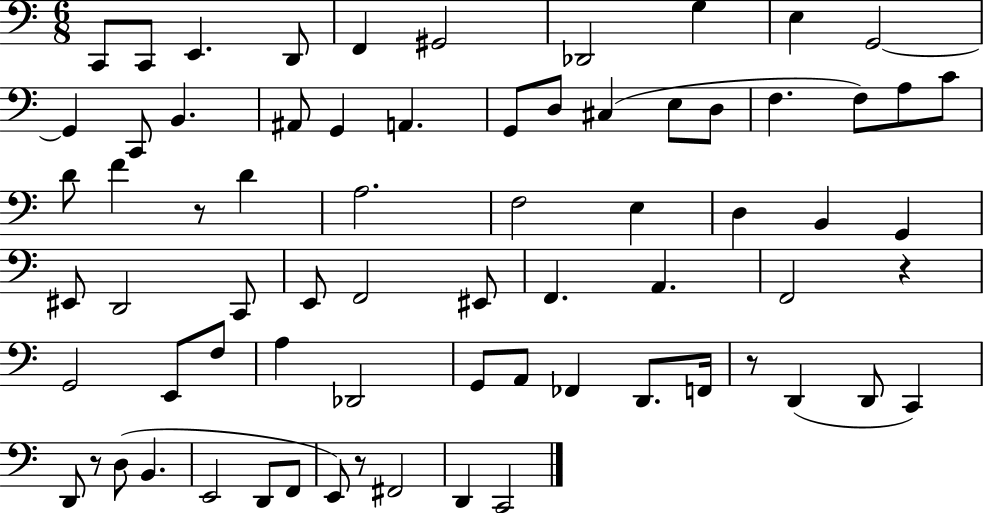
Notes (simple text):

C2/e C2/e E2/q. D2/e F2/q G#2/h Db2/h G3/q E3/q G2/h G2/q C2/e B2/q. A#2/e G2/q A2/q. G2/e D3/e C#3/q E3/e D3/e F3/q. F3/e A3/e C4/e D4/e F4/q R/e D4/q A3/h. F3/h E3/q D3/q B2/q G2/q E#2/e D2/h C2/e E2/e F2/h E#2/e F2/q. A2/q. F2/h R/q G2/h E2/e F3/e A3/q Db2/h G2/e A2/e Fb2/q D2/e. F2/s R/e D2/q D2/e C2/q D2/e R/e D3/e B2/q. E2/h D2/e F2/e E2/e R/e F#2/h D2/q C2/h